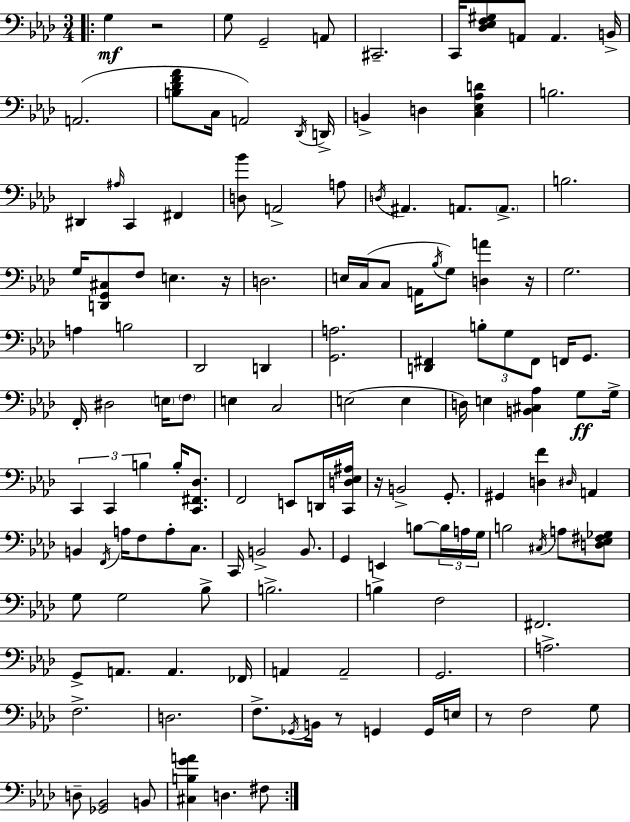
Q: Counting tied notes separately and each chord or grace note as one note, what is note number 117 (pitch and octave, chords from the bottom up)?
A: G2